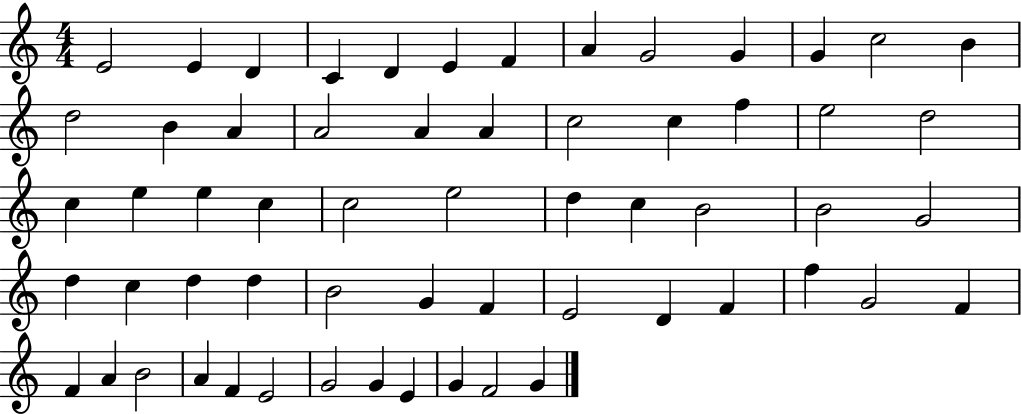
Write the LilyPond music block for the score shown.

{
  \clef treble
  \numericTimeSignature
  \time 4/4
  \key c \major
  e'2 e'4 d'4 | c'4 d'4 e'4 f'4 | a'4 g'2 g'4 | g'4 c''2 b'4 | \break d''2 b'4 a'4 | a'2 a'4 a'4 | c''2 c''4 f''4 | e''2 d''2 | \break c''4 e''4 e''4 c''4 | c''2 e''2 | d''4 c''4 b'2 | b'2 g'2 | \break d''4 c''4 d''4 d''4 | b'2 g'4 f'4 | e'2 d'4 f'4 | f''4 g'2 f'4 | \break f'4 a'4 b'2 | a'4 f'4 e'2 | g'2 g'4 e'4 | g'4 f'2 g'4 | \break \bar "|."
}